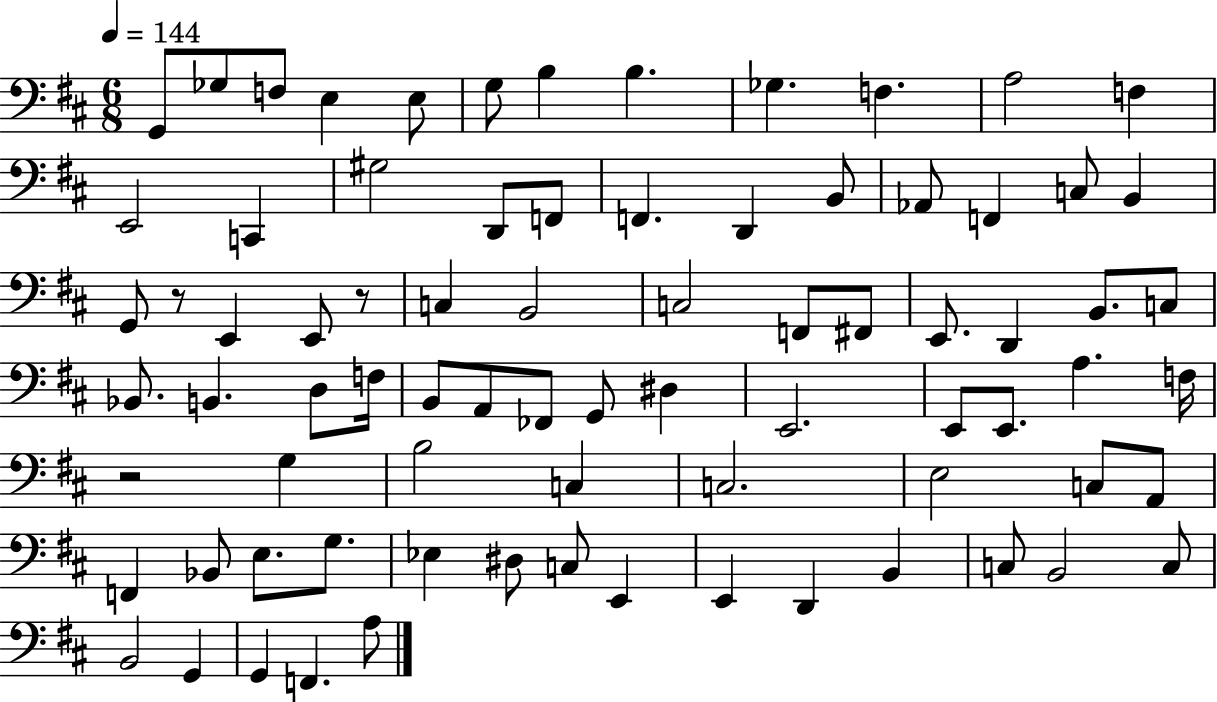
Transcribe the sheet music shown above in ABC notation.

X:1
T:
M:6/8
L:1/8
Q:1/4=144
K:D clef=bass
G,, _G, =F, E,2 E, | G, B,2 B,3 | _G,3 =F,3 | A,4 =F,2 |
E,,4 =C,,2 | ^G,4 D,, =F,, | =F,,3 D,,2 B,, | _A,, =F,,2 =C, B,,2 |
G,, z E,,2 E,, z | =C,2 B,,4 | =C,4 =F,, ^F,, | E,,3/2 D,,2 B,,3/2 =C, |
_B,,3/2 =B,,3 D, =F,/2 | B,, A,, _F,, G,, ^D,2 | E,,6 | E,, E,,3/2 A,3 =F,/2 |
z4 G,2 | B,4 =C,2 | =C,6 | E,4 =C, A,, |
=F,,2 _B,, E,3/2 G,3/2 | _E,2 ^D, =C, =E,,2 | E,,2 D,,2 B,,2 | =C, B,,4 =C, |
B,,4 G,,2 | G,,2 =F,,3 A, |]